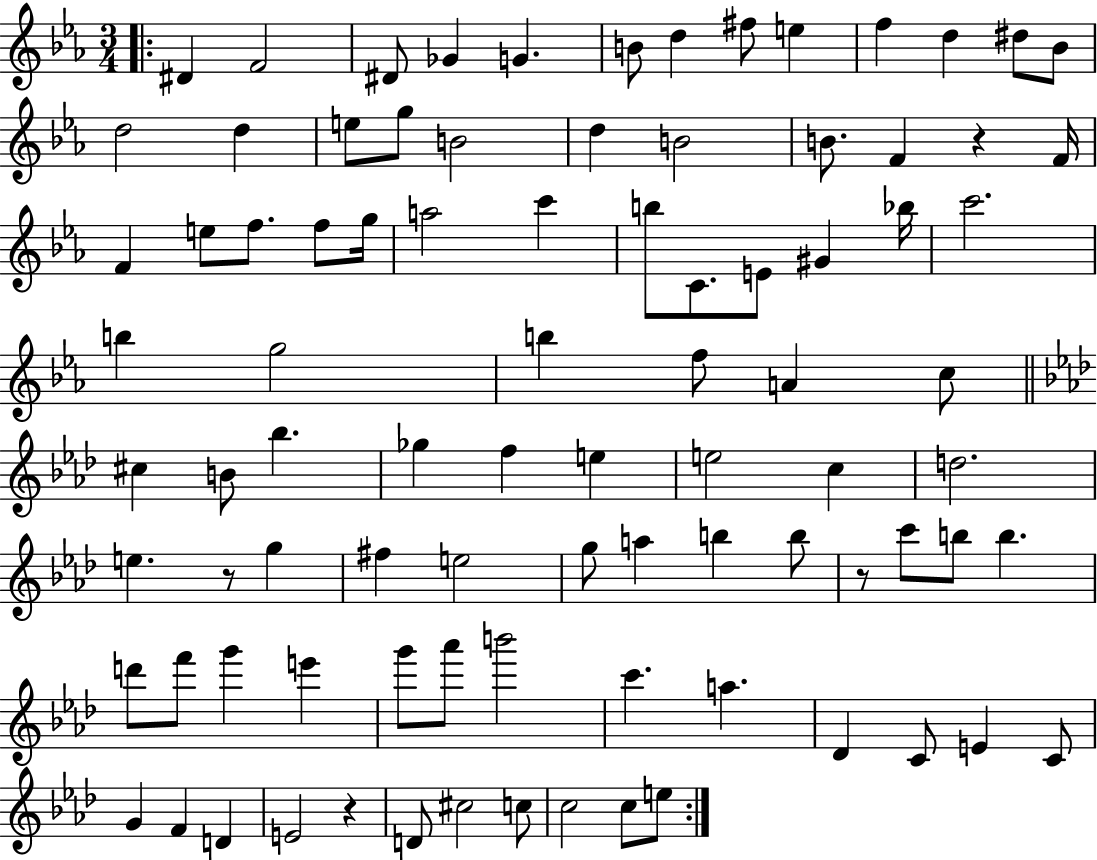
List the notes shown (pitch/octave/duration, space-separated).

D#4/q F4/h D#4/e Gb4/q G4/q. B4/e D5/q F#5/e E5/q F5/q D5/q D#5/e Bb4/e D5/h D5/q E5/e G5/e B4/h D5/q B4/h B4/e. F4/q R/q F4/s F4/q E5/e F5/e. F5/e G5/s A5/h C6/q B5/e C4/e. E4/e G#4/q Bb5/s C6/h. B5/q G5/h B5/q F5/e A4/q C5/e C#5/q B4/e Bb5/q. Gb5/q F5/q E5/q E5/h C5/q D5/h. E5/q. R/e G5/q F#5/q E5/h G5/e A5/q B5/q B5/e R/e C6/e B5/e B5/q. D6/e F6/e G6/q E6/q G6/e Ab6/e B6/h C6/q. A5/q. Db4/q C4/e E4/q C4/e G4/q F4/q D4/q E4/h R/q D4/e C#5/h C5/e C5/h C5/e E5/e